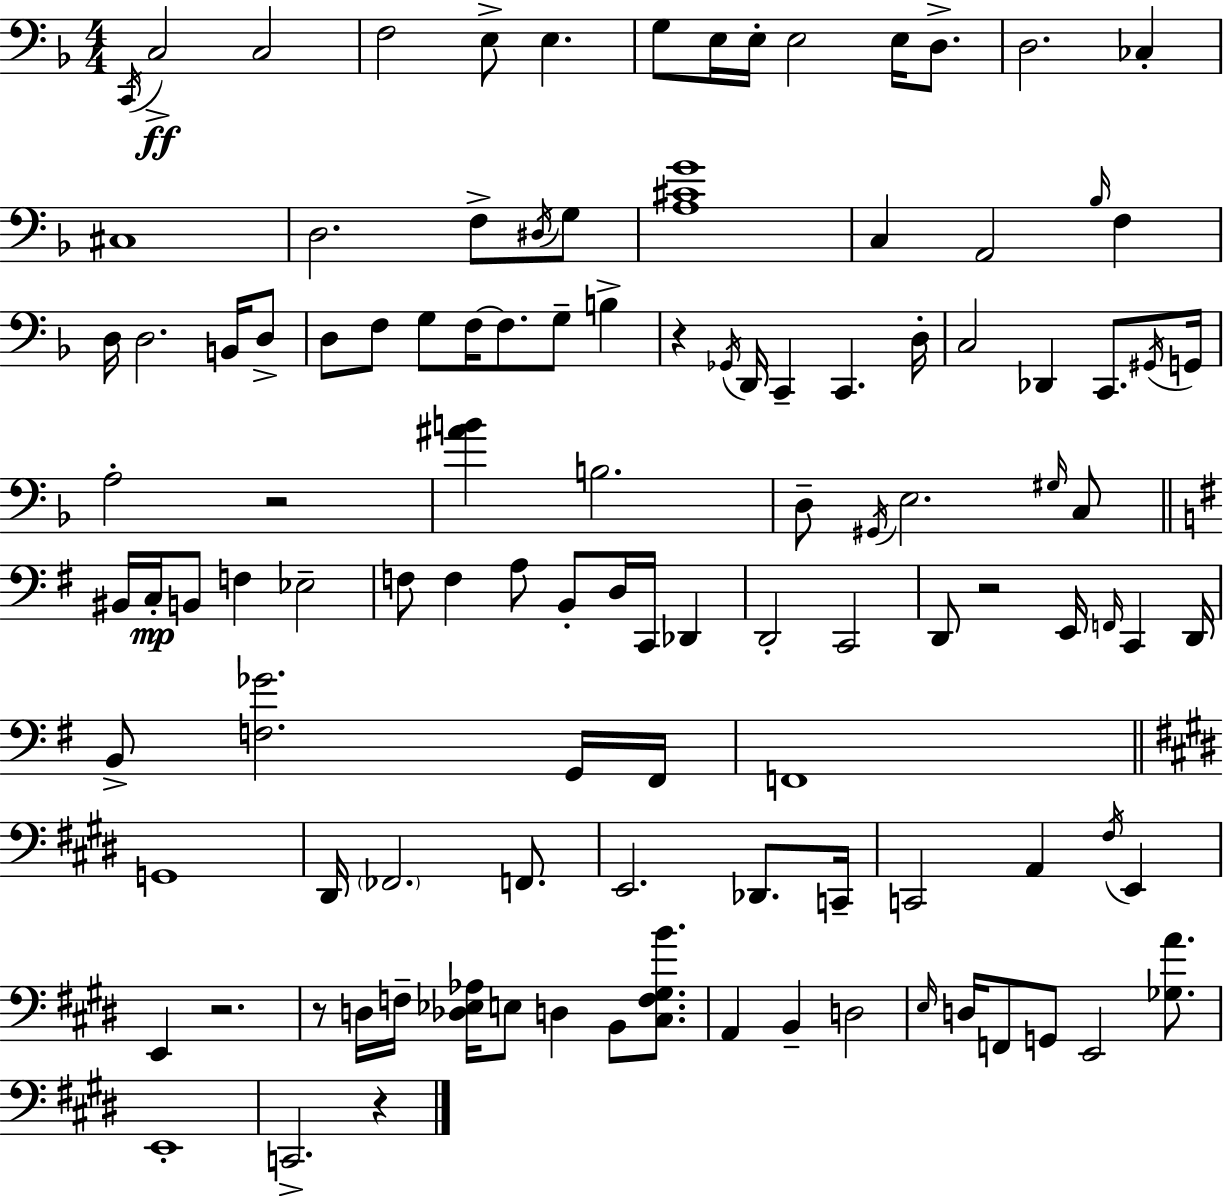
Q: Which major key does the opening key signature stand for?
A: F major